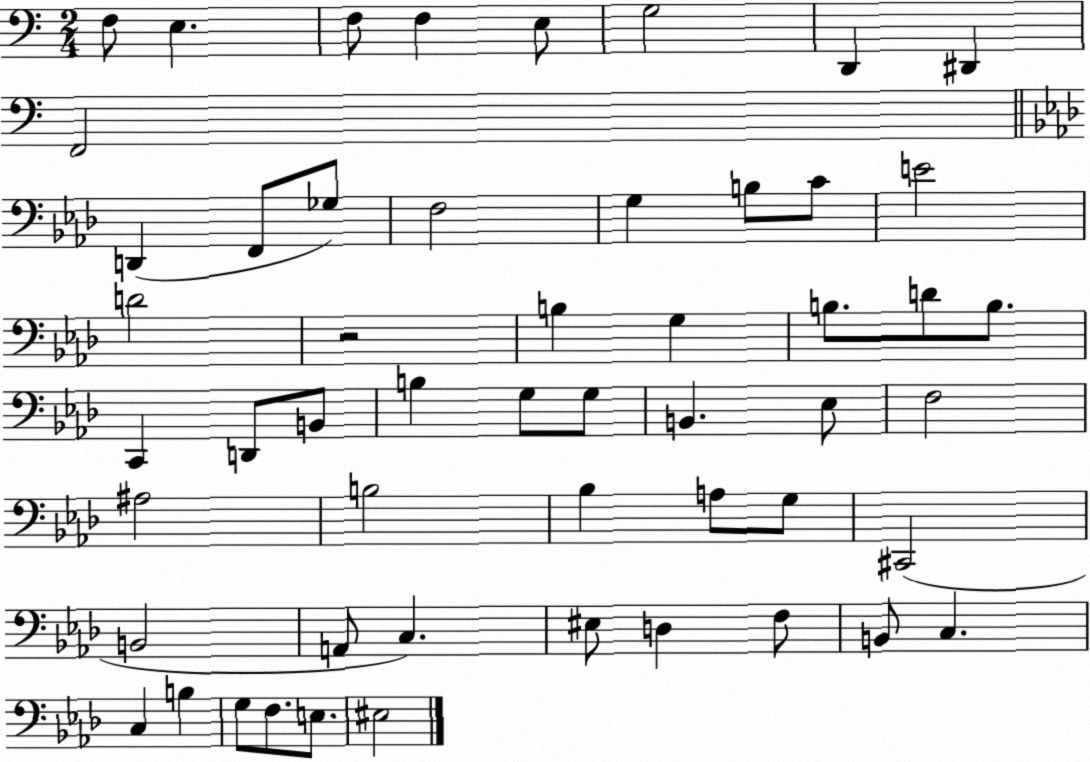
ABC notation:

X:1
T:
M:2/4
L:1/8
K:C clef=bass
F, E,3 | F, F,2 E, | G,4 | D,,2 ^D,,2 |
F,,4 ||
K:Ab clef=bass
(=D,,2 F,, _G,) | F,4 | G,2 =B, C | =E4 |
=D4 | z4 | =B,2 G,2 | =B,3/2 =D =B,3/2 |
C,,2 =D,, =B,, | =B,2 G, G, | =B,,3 E, | F,4 |
^A,4 | =B,4 | B,2 =A, G, | (^C,,4 |
=B,,4 | =A,, C,3) | ^E, =D,2 F, | =B,, C,3 |
C,2 =B,2 | G, F,3/2 =E,3/2 | ^E,4 |]